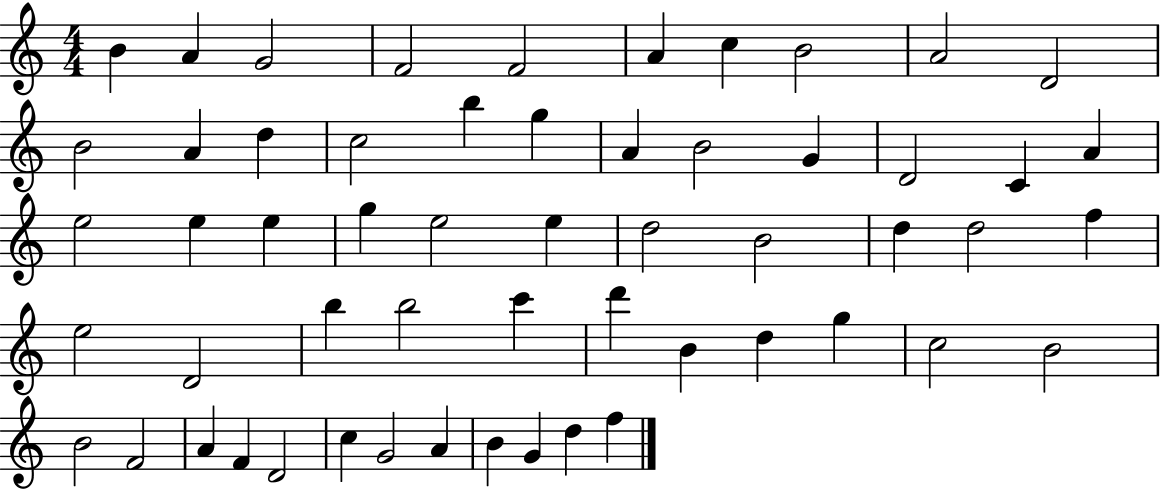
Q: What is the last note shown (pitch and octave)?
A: F5